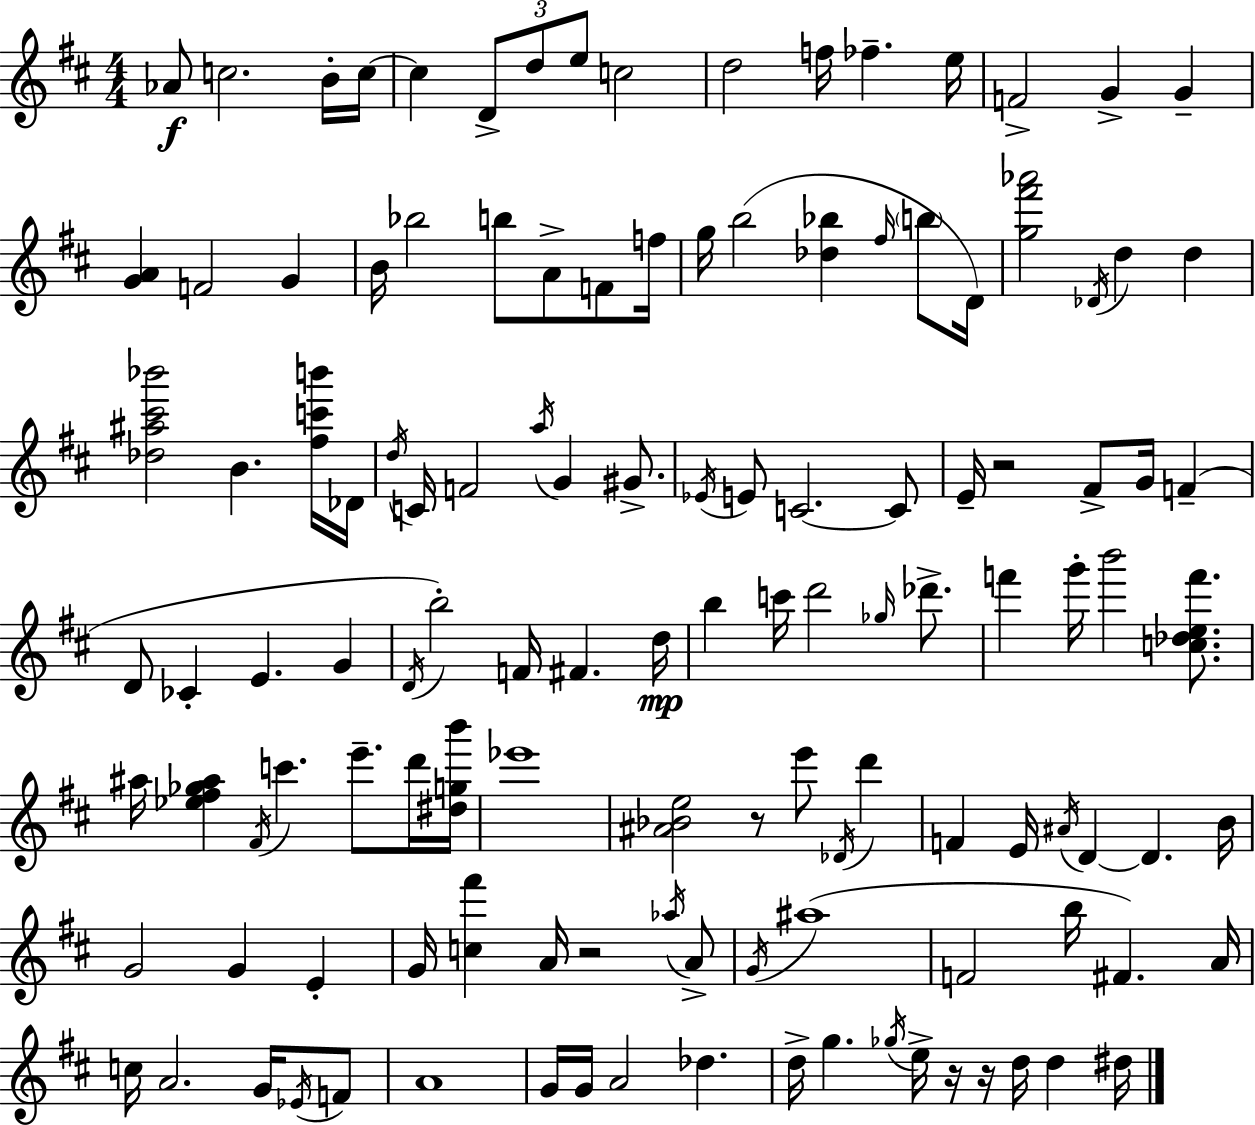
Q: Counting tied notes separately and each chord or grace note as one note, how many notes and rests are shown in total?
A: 125